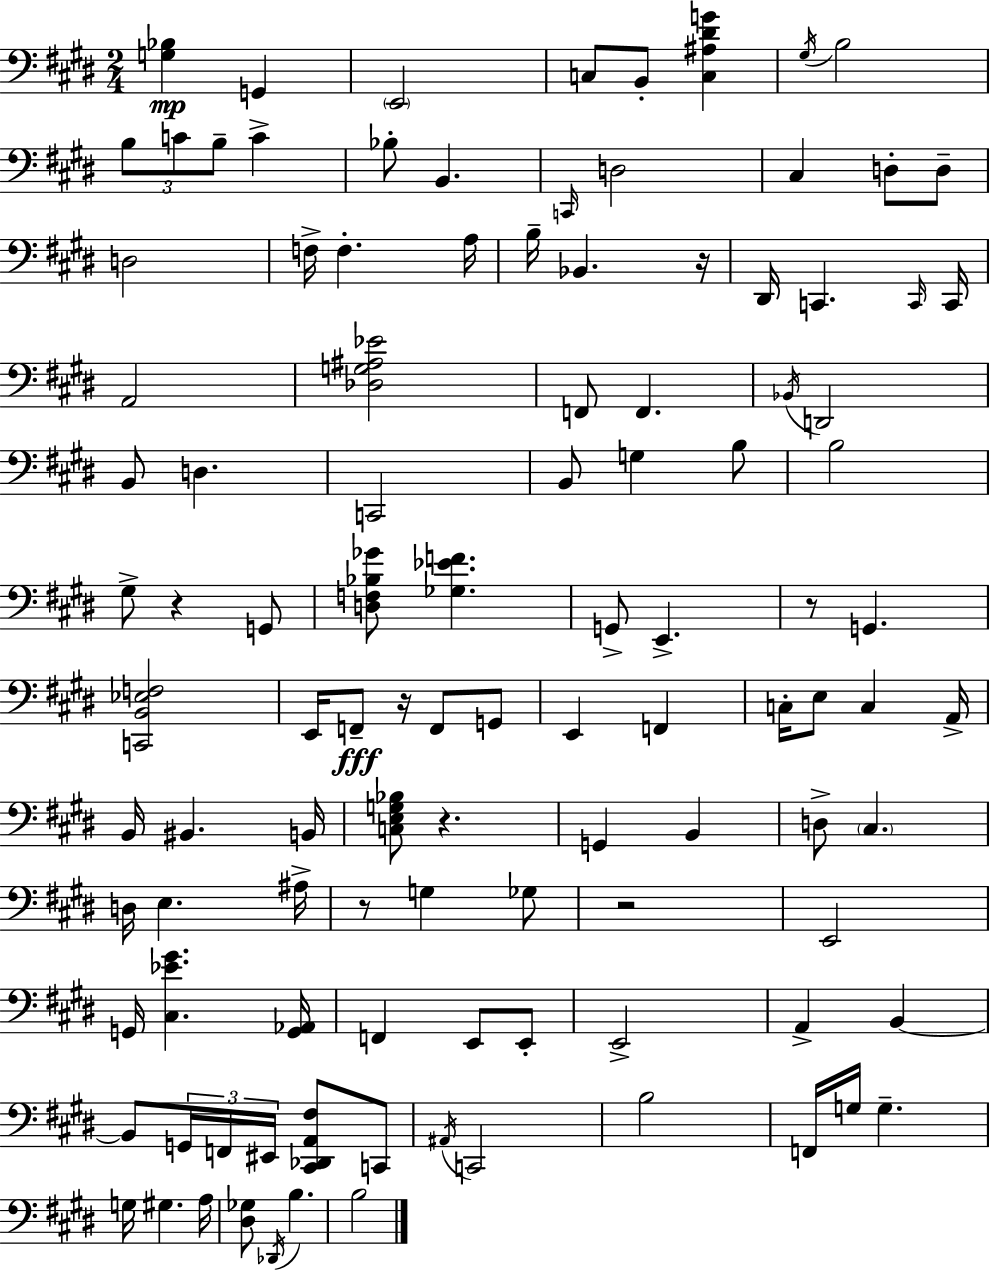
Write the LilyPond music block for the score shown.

{
  \clef bass
  \numericTimeSignature
  \time 2/4
  \key e \major
  <g bes>4\mp g,4 | \parenthesize e,2 | c8 b,8-. <c ais dis' g'>4 | \acciaccatura { gis16 } b2 | \break \tuplet 3/2 { b8 c'8 b8-- } c'4-> | bes8-. b,4. | \grace { c,16 } d2 | cis4 d8-. d8-- | \break d2 | f16-> f4.-. a16 | b16-- bes,4. r16 | dis,16 c,4. \grace { c,16 } c,16 | \break a,2 | <des g ais ees'>2 | f,8 f,4. | \acciaccatura { bes,16 } d,2 | \break b,8 d4. | c,2 | b,8 g4 b8 | b2 | \break gis8-> r4 g,8 | <d f bes ges'>8 <ges ees' f'>4. | g,8-> e,4.-> | r8 g,4. | \break <c, b, ees f>2 | e,16 f,8--\fff r16 f,8 g,8 | e,4 f,4 | c16-. e8 c4 a,16-> | \break b,16 bis,4. b,16 | <c e g bes>8 r4. | g,4 b,4 | d8-> \parenthesize cis4. | \break d16 e4. ais16-> | r8 g4 ges8 | r2 | e,2 | \break g,16 <cis ees' gis'>4. <g, aes,>16 | f,4 e,8 e,8-. | e,2-> | a,4-> b,4~ | \break b,8 \tuplet 3/2 { g,16 f,16 eis,16 } <cis, des, a, fis>8 c,8 | \acciaccatura { ais,16 } c,2 | b2 | f,16 g16 g4.-- | \break g16 gis4. a16 | <dis ges>8 \acciaccatura { des,16 } b4. | b2 | \bar "|."
}